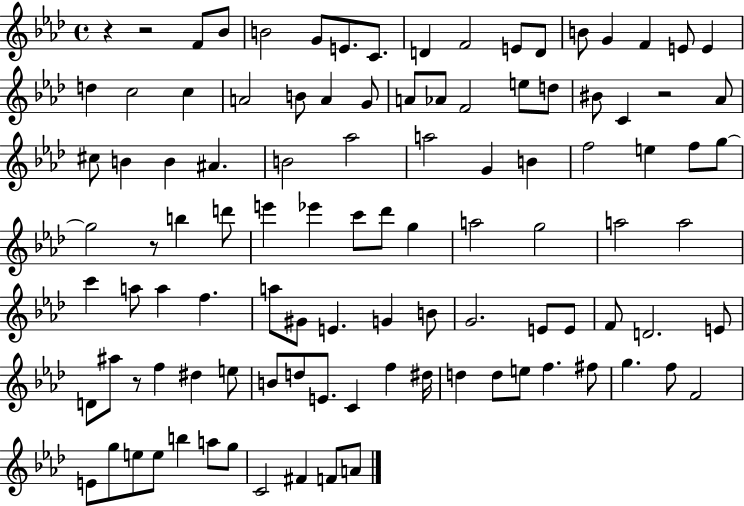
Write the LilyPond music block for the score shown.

{
  \clef treble
  \time 4/4
  \defaultTimeSignature
  \key aes \major
  r4 r2 f'8 bes'8 | b'2 g'8 e'8. c'8. | d'4 f'2 e'8 d'8 | b'8 g'4 f'4 e'8 e'4 | \break d''4 c''2 c''4 | a'2 b'8 a'4 g'8 | a'8 aes'8 f'2 e''8 d''8 | bis'8 c'4 r2 aes'8 | \break cis''8 b'4 b'4 ais'4. | b'2 aes''2 | a''2 g'4 b'4 | f''2 e''4 f''8 g''8~ | \break g''2 r8 b''4 d'''8 | e'''4 ees'''4 c'''8 des'''8 g''4 | a''2 g''2 | a''2 a''2 | \break c'''4 a''8 a''4 f''4. | a''8 gis'8 e'4. g'4 b'8 | g'2. e'8 e'8 | f'8 d'2. e'8 | \break d'8 ais''8 r8 f''4 dis''4 e''8 | b'8 d''8 e'8. c'4 f''4 dis''16 | d''4 d''8 e''8 f''4. fis''8 | g''4. f''8 f'2 | \break e'8 g''8 e''8 e''8 b''4 a''8 g''8 | c'2 fis'4 f'8 a'8 | \bar "|."
}